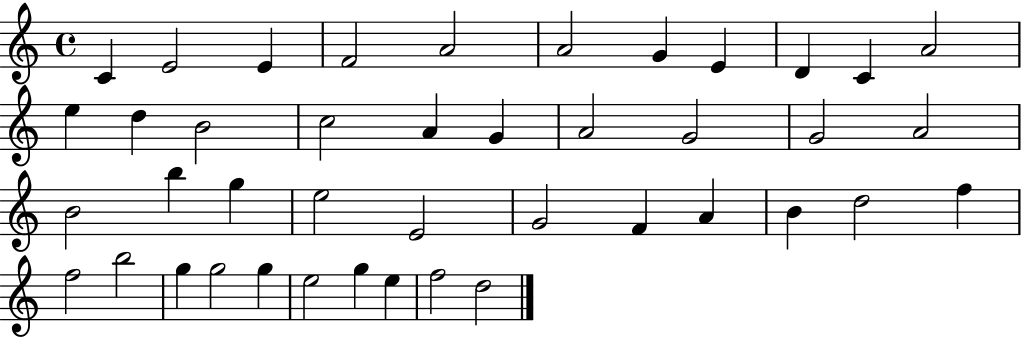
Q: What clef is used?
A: treble